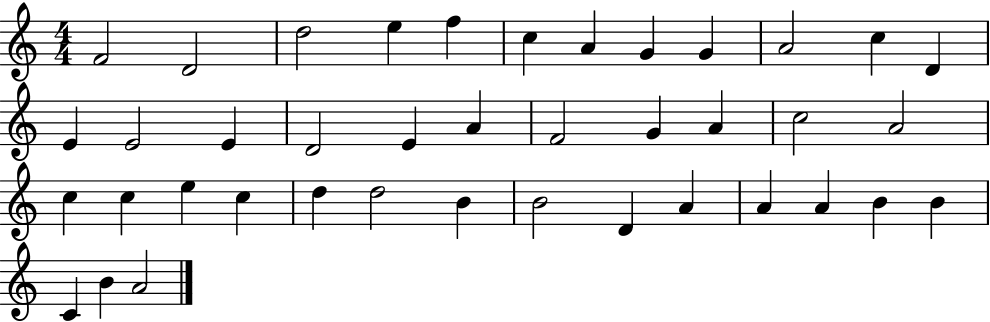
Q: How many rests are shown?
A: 0